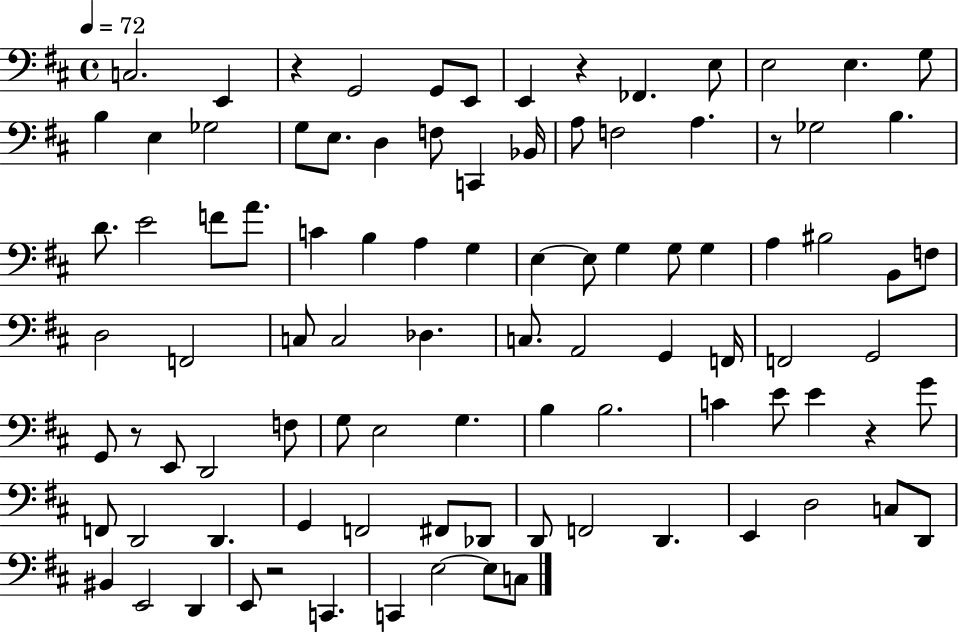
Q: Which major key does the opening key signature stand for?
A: D major